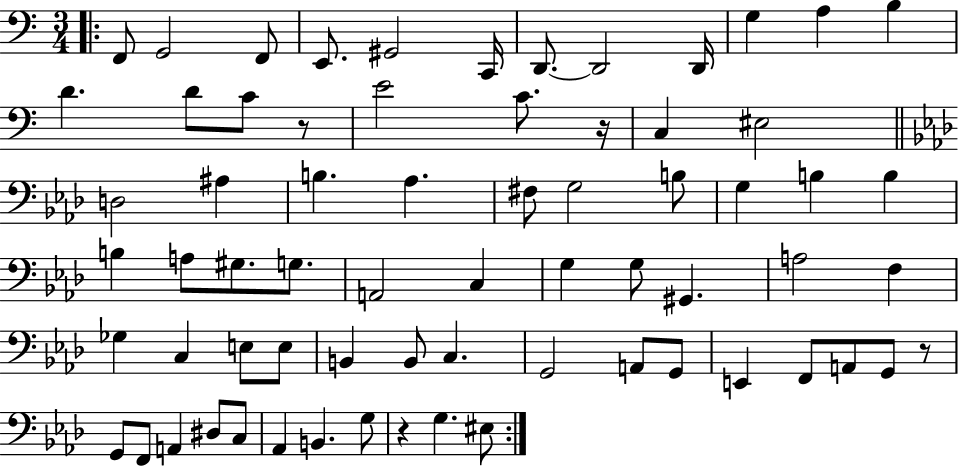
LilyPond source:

{
  \clef bass
  \numericTimeSignature
  \time 3/4
  \key c \major
  \repeat volta 2 { \bar ".|:" f,8 g,2 f,8 | e,8. gis,2 c,16 | d,8.~ d,2 d,16 | g4 a4 b4 | \break d'4. d'8 c'8 r8 | e'2 c'8. r16 | c4 eis2 | \bar "||" \break \key aes \major d2 ais4 | b4. aes4. | fis8 g2 b8 | g4 b4 b4 | \break b4 a8 gis8. g8. | a,2 c4 | g4 g8 gis,4. | a2 f4 | \break ges4 c4 e8 e8 | b,4 b,8 c4. | g,2 a,8 g,8 | e,4 f,8 a,8 g,8 r8 | \break g,8 f,8 a,4 dis8 c8 | aes,4 b,4. g8 | r4 g4. eis8 | }
}